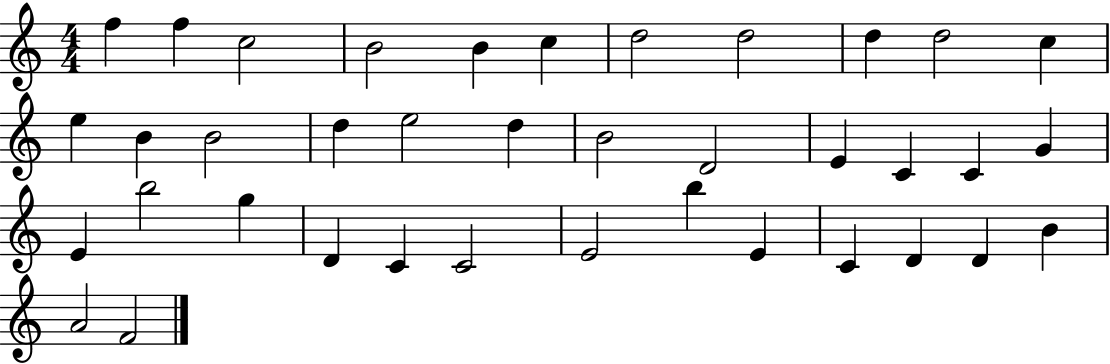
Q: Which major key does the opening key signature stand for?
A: C major